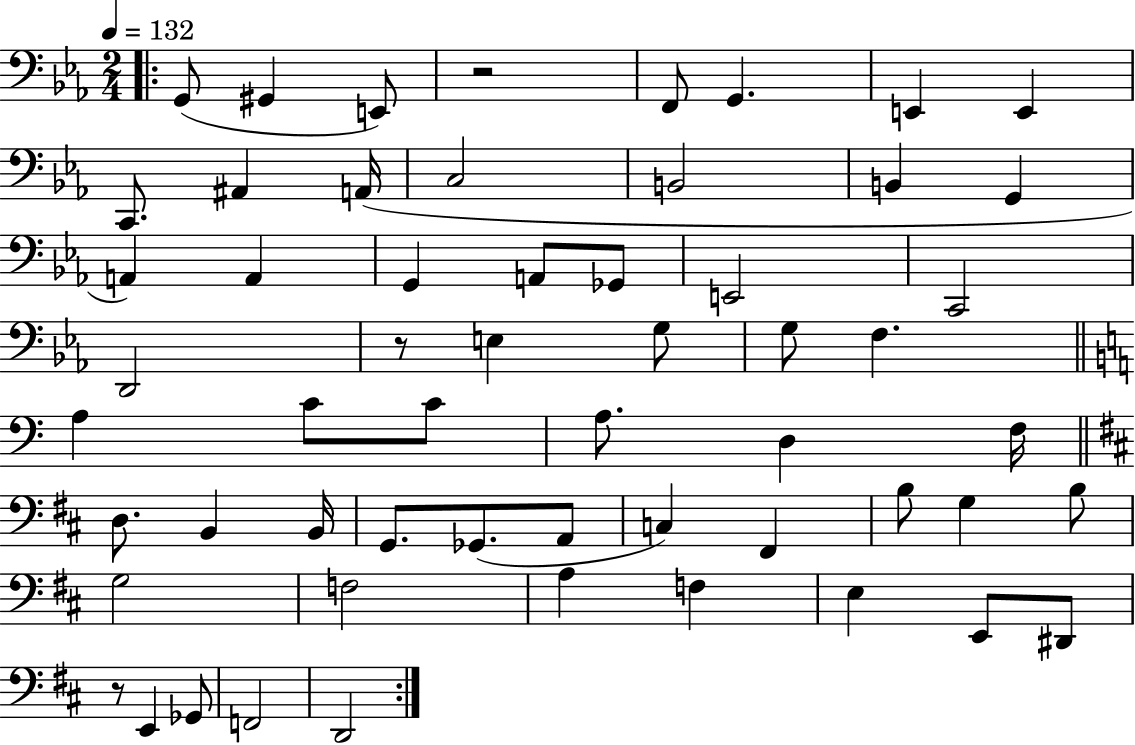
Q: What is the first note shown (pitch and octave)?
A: G2